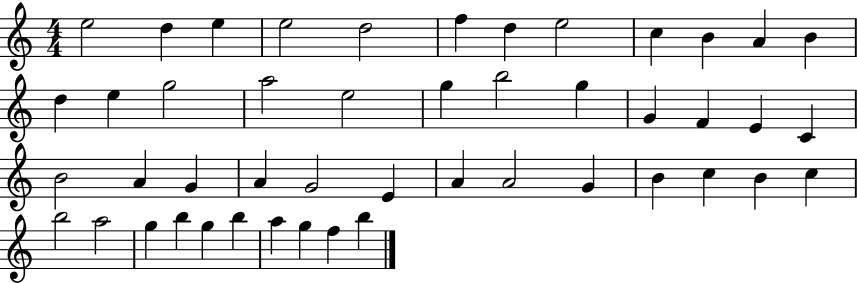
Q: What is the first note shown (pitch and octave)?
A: E5